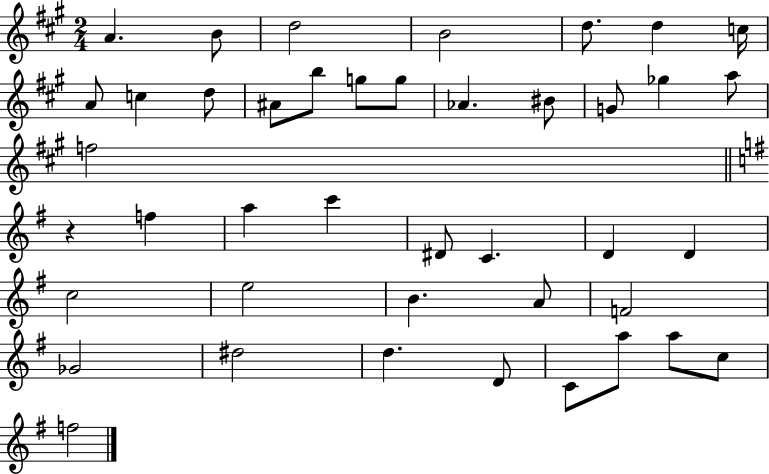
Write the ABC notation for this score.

X:1
T:
M:2/4
L:1/8
K:A
A3 B | d4 | B4 | d3/2 d2 =c/2 |
A =c2 d | ^A b =g =g | _A3 ^B | =G _g2 a |
=f4 ||
K:Em
z2 =f2 | a2 c'2 | ^D C3 | D2 D2 |
c4 | e4 | B3 A | =F4 |
_G4 | ^d4 | d3 D | C a a c |
=f4 |]